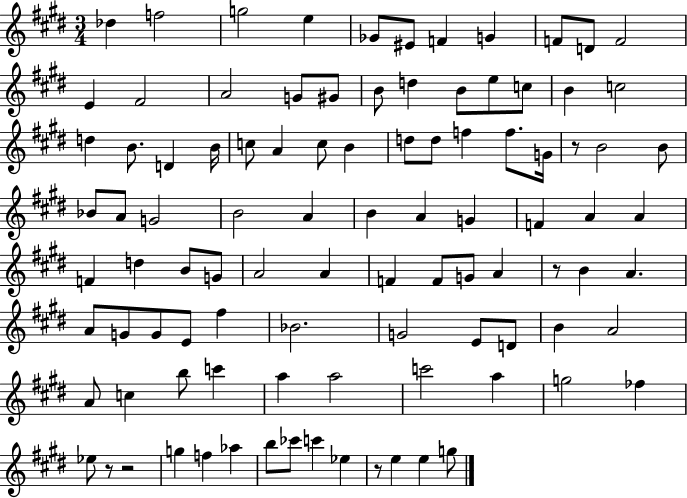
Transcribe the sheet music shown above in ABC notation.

X:1
T:
M:3/4
L:1/8
K:E
_d2 =f4 | =g4 e2 | _G ^E =F2 =G2 | =F =D =F4 |
E2 F4 | A4 =G ^G | B =d2 B e =c | B2 =c4 |
=d2 B3/2 =D2 B/2 | =c A2 =c B2 | =d =d =f2 =f3/2 =G/2 | z B4 B |
_B A =G4 | B4 A2 | B2 A2 =G2 | =F2 A2 A2 |
=F2 =d2 B =G | A4 A2 | =F2 =F =G A2 | z B2 A3 |
A =G =G E f2 | _B6 | =G4 E =D | B2 A4 |
A =c2 b =c'2 | a2 a4 | =c'4 a2 | =g4 _f2 |
_e z z4 | =g2 =f2 _a2 | b _c' =c'2 _e2 | z e2 e2 =g |]